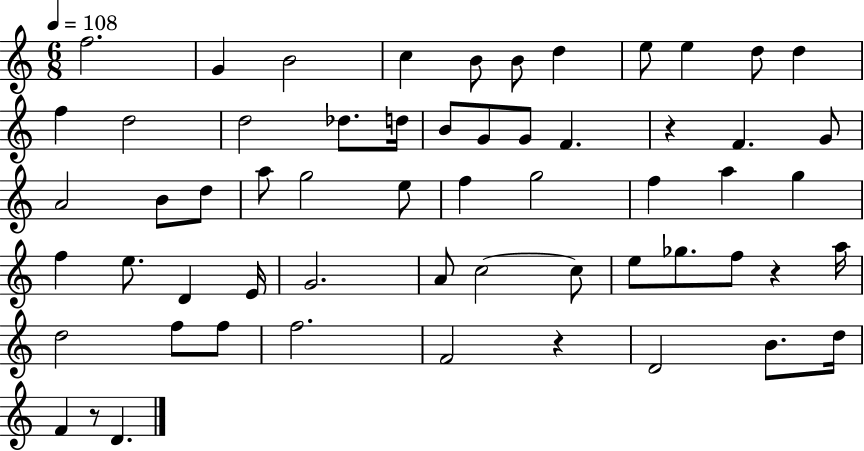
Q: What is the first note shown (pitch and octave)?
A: F5